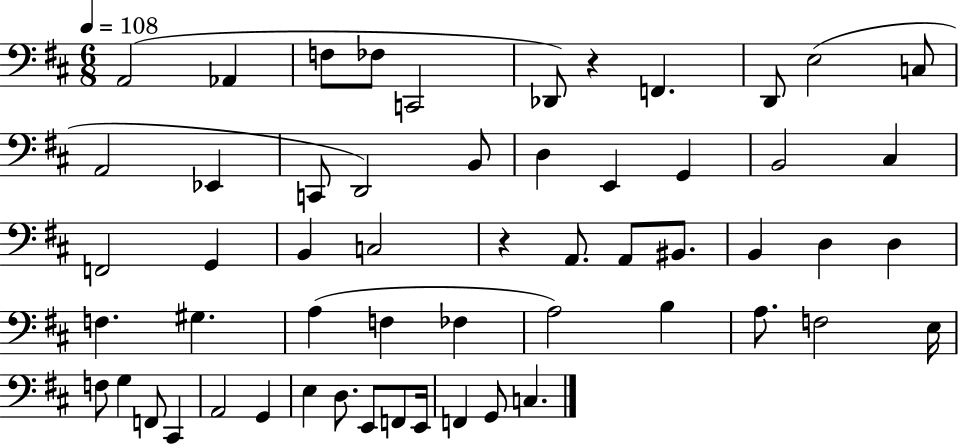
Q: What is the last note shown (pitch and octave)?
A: C3